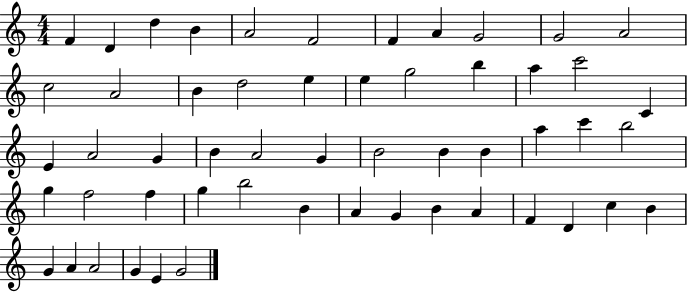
{
  \clef treble
  \numericTimeSignature
  \time 4/4
  \key c \major
  f'4 d'4 d''4 b'4 | a'2 f'2 | f'4 a'4 g'2 | g'2 a'2 | \break c''2 a'2 | b'4 d''2 e''4 | e''4 g''2 b''4 | a''4 c'''2 c'4 | \break e'4 a'2 g'4 | b'4 a'2 g'4 | b'2 b'4 b'4 | a''4 c'''4 b''2 | \break g''4 f''2 f''4 | g''4 b''2 b'4 | a'4 g'4 b'4 a'4 | f'4 d'4 c''4 b'4 | \break g'4 a'4 a'2 | g'4 e'4 g'2 | \bar "|."
}